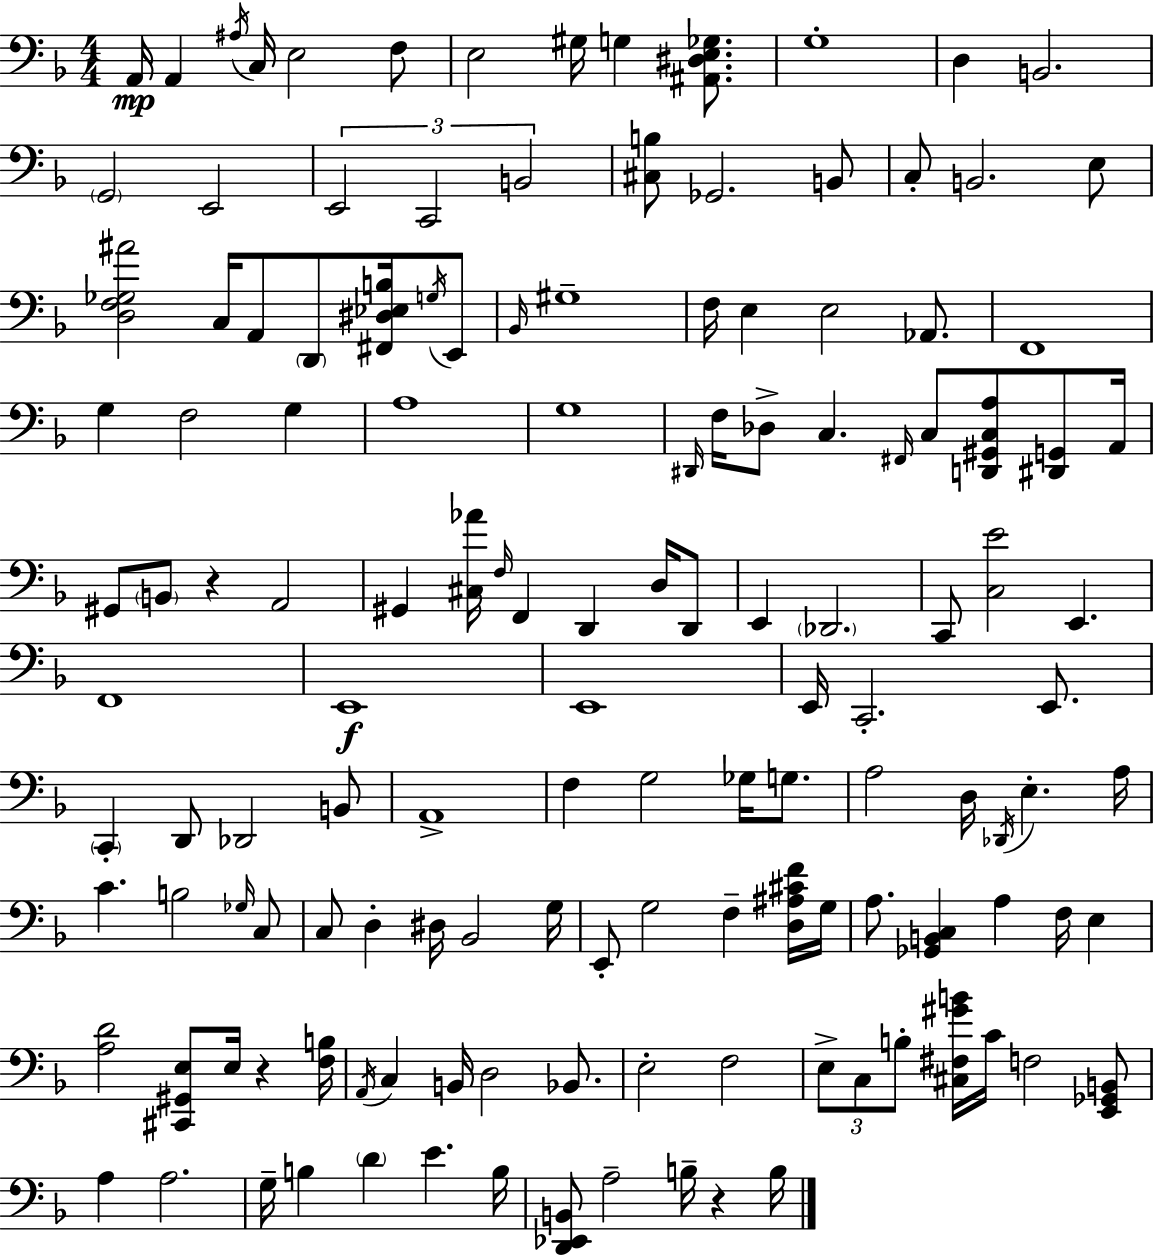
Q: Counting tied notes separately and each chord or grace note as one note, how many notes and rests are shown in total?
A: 138